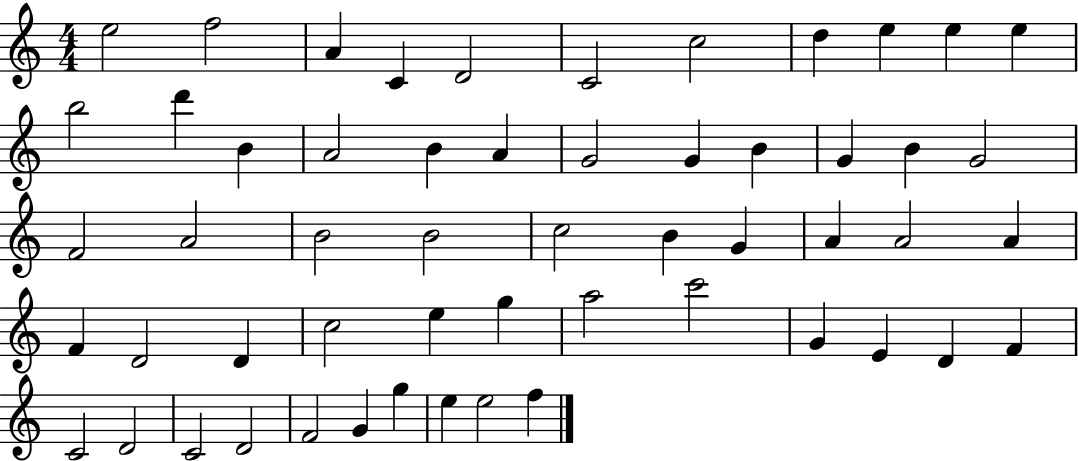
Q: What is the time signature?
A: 4/4